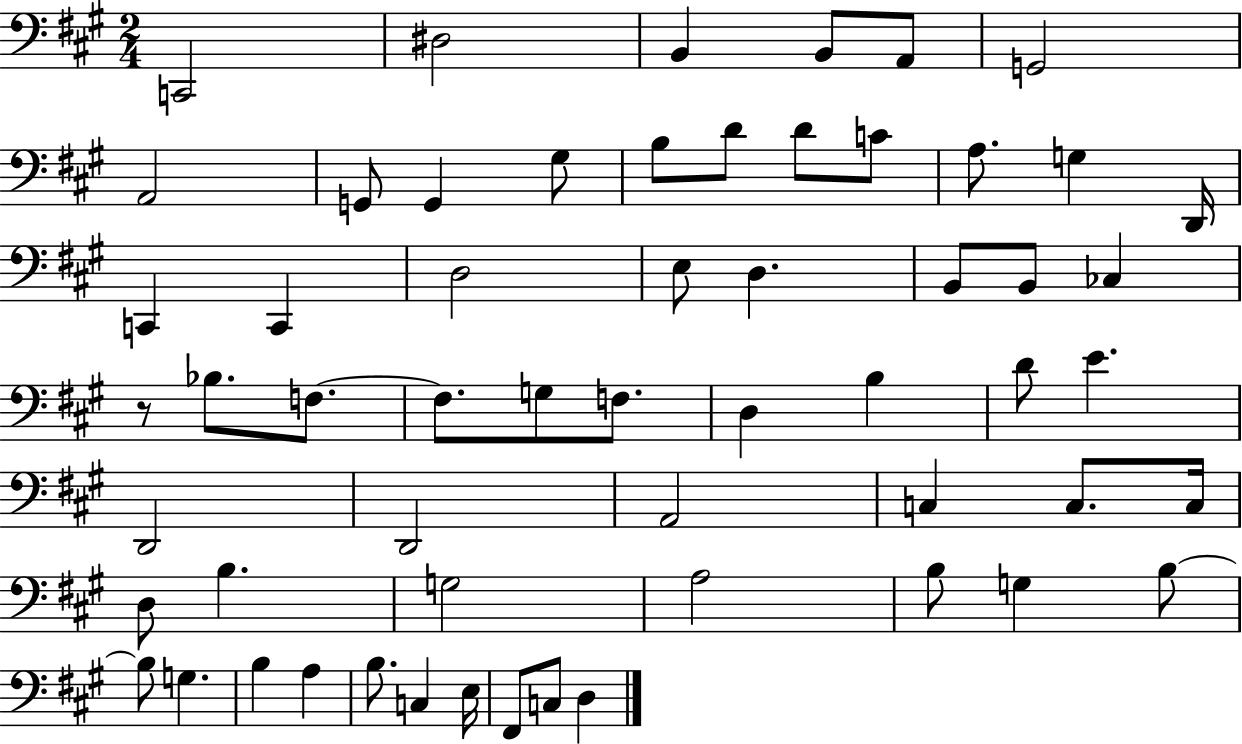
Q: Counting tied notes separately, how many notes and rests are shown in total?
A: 58